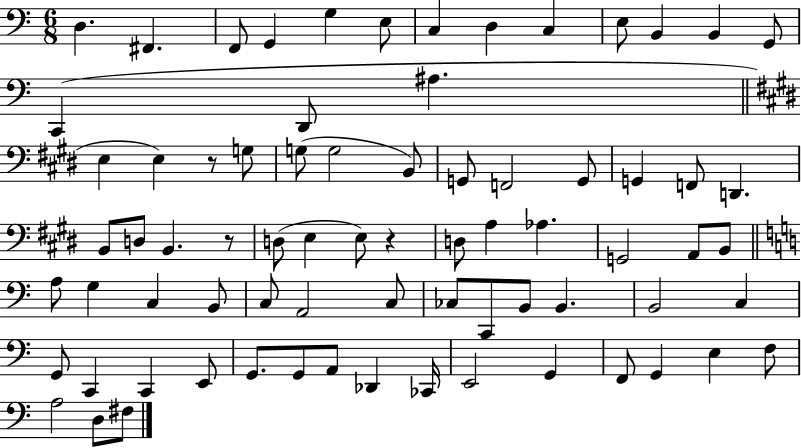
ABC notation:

X:1
T:
M:6/8
L:1/8
K:C clef=bass
D,3 ^F,,3 | F,, G,,2 G,2 E, | C,2 D,2 C,2 | E, B,,2 B,,2 G,, |
(C,,2 D,, ^A,3 ||
K:E clef=bass
E,2 E,2) z =G, | (=G, =G,4 B,,) | =G,, =F,,4 =G,, | =G,,2 =F,, =D,,3 |
B,, =D, B,,3 z | (=D, E,2 E,) z2 | =D, A,2 _A,3 | =G,,4 A,, B,, ||
K:Am clef=bass
A, G,2 C,2 B,, | C, A,,4 C, | _C, =C,, B,, B,,3 | B,,4 C,2 |
G,, C,,2 C,,2 E,, | G,,3/2 G,, A,, _D,,2 _C,,/2 | E,,4 G,,2 | F,, G,,2 E,2 F, |
A,4 D, ^F, |]